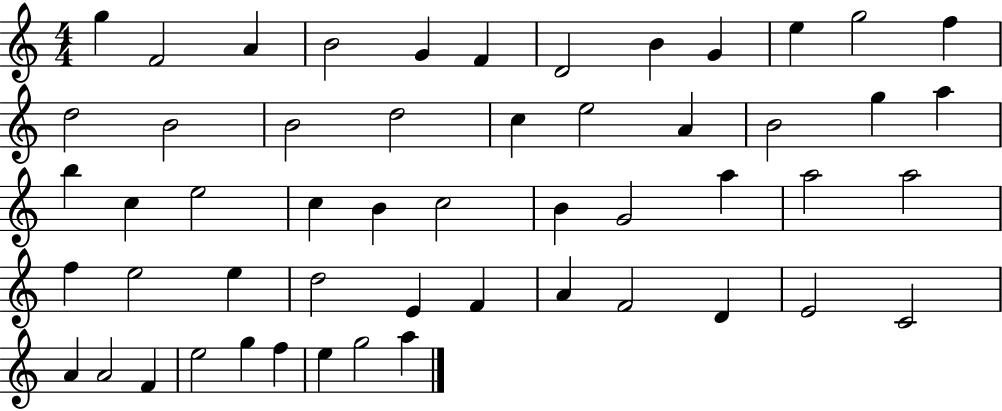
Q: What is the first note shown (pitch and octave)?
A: G5